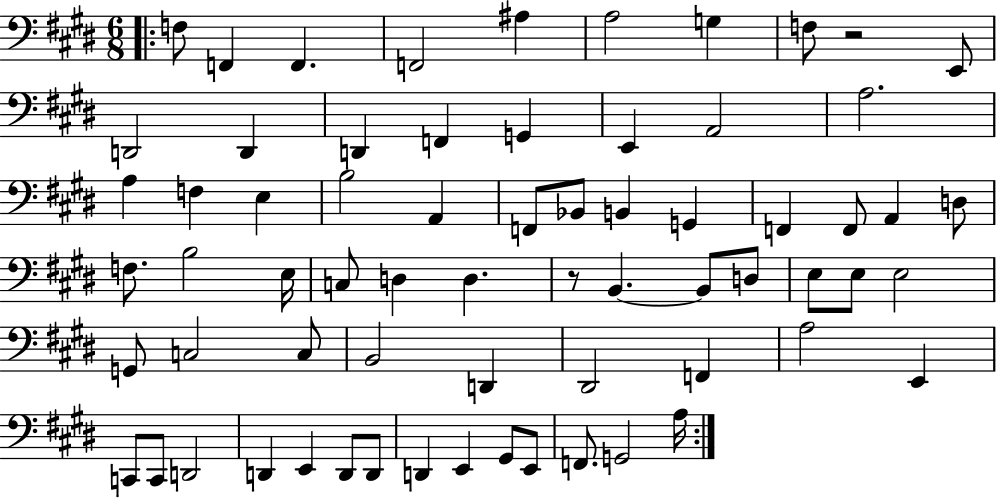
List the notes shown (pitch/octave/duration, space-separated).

F3/e F2/q F2/q. F2/h A#3/q A3/h G3/q F3/e R/h E2/e D2/h D2/q D2/q F2/q G2/q E2/q A2/h A3/h. A3/q F3/q E3/q B3/h A2/q F2/e Bb2/e B2/q G2/q F2/q F2/e A2/q D3/e F3/e. B3/h E3/s C3/e D3/q D3/q. R/e B2/q. B2/e D3/e E3/e E3/e E3/h G2/e C3/h C3/e B2/h D2/q D#2/h F2/q A3/h E2/q C2/e C2/e D2/h D2/q E2/q D2/e D2/e D2/q E2/q G#2/e E2/e F2/e. G2/h A3/s